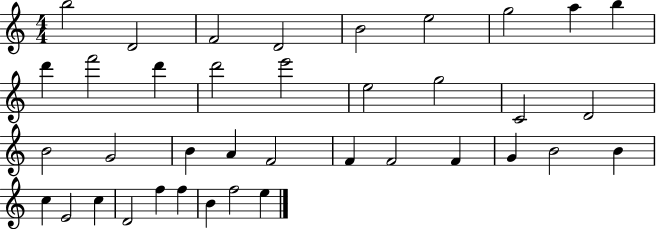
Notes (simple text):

B5/h D4/h F4/h D4/h B4/h E5/h G5/h A5/q B5/q D6/q F6/h D6/q D6/h E6/h E5/h G5/h C4/h D4/h B4/h G4/h B4/q A4/q F4/h F4/q F4/h F4/q G4/q B4/h B4/q C5/q E4/h C5/q D4/h F5/q F5/q B4/q F5/h E5/q